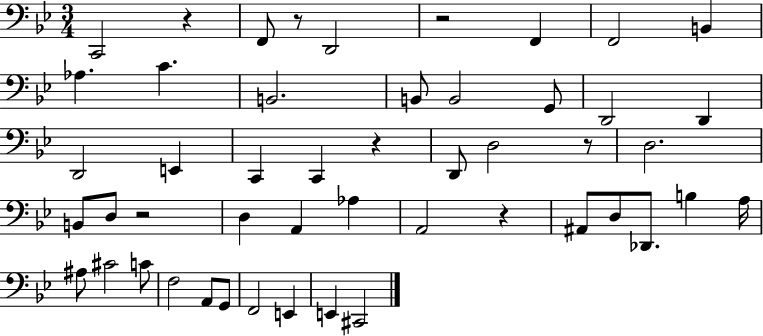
C2/h R/q F2/e R/e D2/h R/h F2/q F2/h B2/q Ab3/q. C4/q. B2/h. B2/e B2/h G2/e D2/h D2/q D2/h E2/q C2/q C2/q R/q D2/e D3/h R/e D3/h. B2/e D3/e R/h D3/q A2/q Ab3/q A2/h R/q A#2/e D3/e Db2/e. B3/q A3/s A#3/e C#4/h C4/e F3/h A2/e G2/e F2/h E2/q E2/q C#2/h